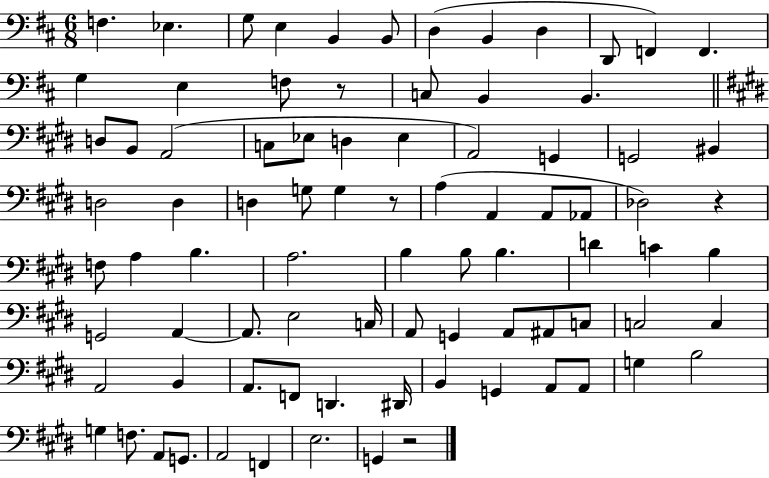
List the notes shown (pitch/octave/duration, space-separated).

F3/q. Eb3/q. G3/e E3/q B2/q B2/e D3/q B2/q D3/q D2/e F2/q F2/q. G3/q E3/q F3/e R/e C3/e B2/q B2/q. D3/e B2/e A2/h C3/e Eb3/e D3/q Eb3/q A2/h G2/q G2/h B#2/q D3/h D3/q D3/q G3/e G3/q R/e A3/q A2/q A2/e Ab2/e Db3/h R/q F3/e A3/q B3/q. A3/h. B3/q B3/e B3/q. D4/q C4/q B3/q G2/h A2/q A2/e. E3/h C3/s A2/e G2/q A2/e A#2/e C3/e C3/h C3/q A2/h B2/q A2/e. F2/e D2/q. D#2/s B2/q G2/q A2/e A2/e G3/q B3/h G3/q F3/e. A2/e G2/e. A2/h F2/q E3/h. G2/q R/h